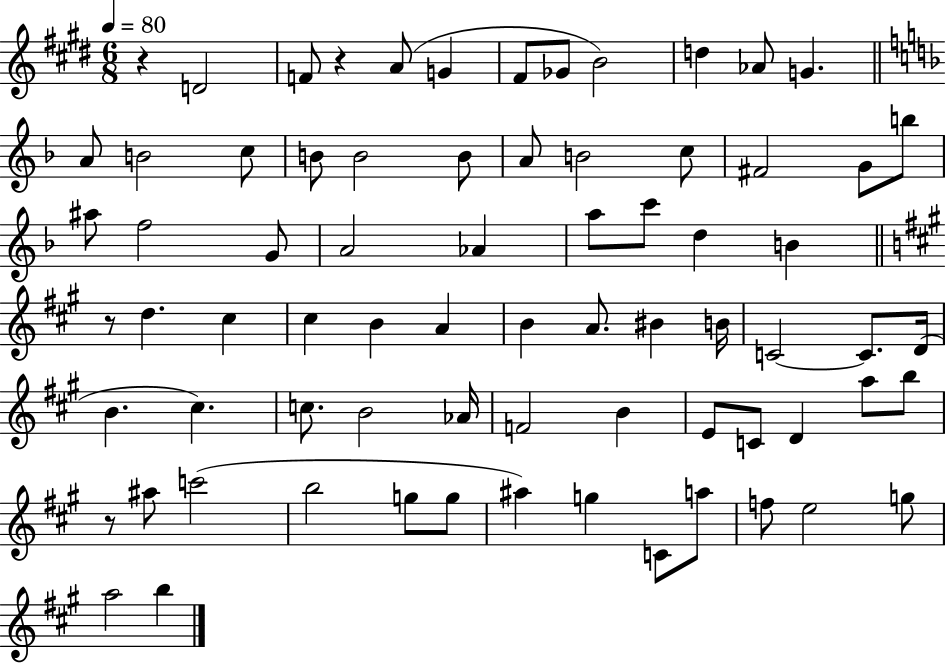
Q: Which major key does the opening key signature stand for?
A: E major